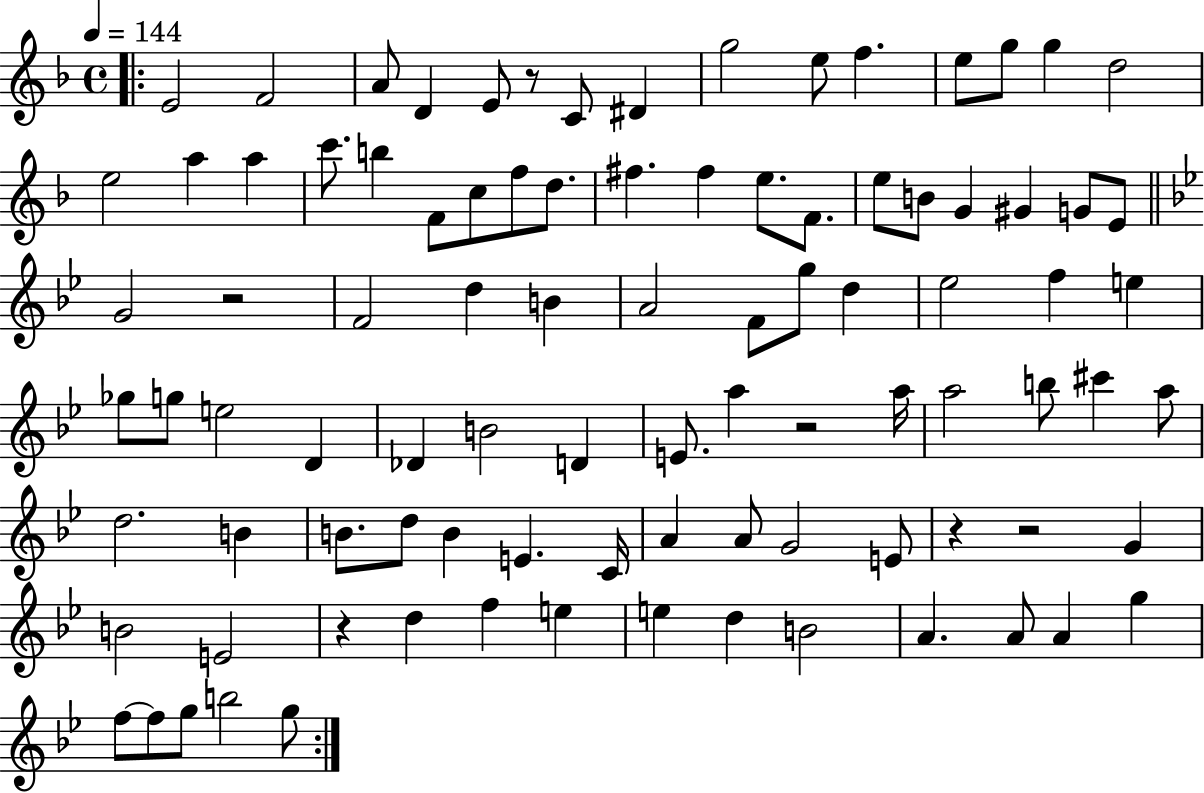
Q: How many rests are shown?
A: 6